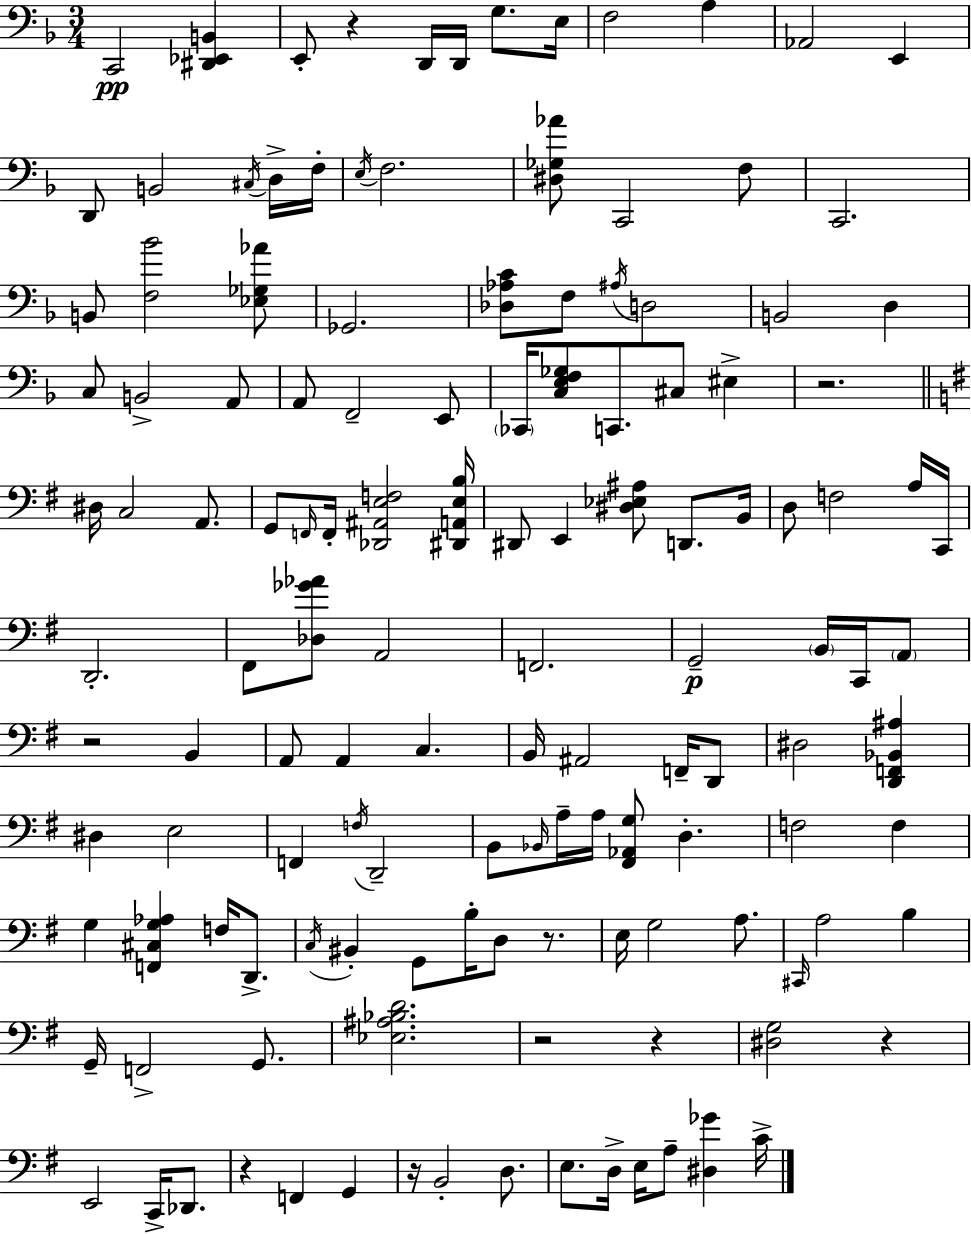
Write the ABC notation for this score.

X:1
T:
M:3/4
L:1/8
K:Dm clef=bass
!pp!C,,4 [^D,,_E,,=B,,]2 | .E,, z2 D,,/2 D,,/2 G,3/2 E,/2 | F,4 A,2 | _A,,4 E,,2 |
D,, =B,,4 {/^C,/2} !accent!D,/2 .F,/2 | {/E,/2} F,6 | [^D,_G,_A] C,,4 F, | C,,6 |
=B,, [F,_B]4 [_E,_G,_A] | _G,,6 | [_D,_A,C] F, {/^A,/2} =D,4 | =B,,4 D,2 |
C, !accent!=B,,4 A,, | A,, !tenuto!F,,4 E,, | _C,,/2 [=C,E,F,_G,] =C,,3/2 ^C, !accent!^E,2 | z6 ||
K:G clef=bass
^D,/2 C,4 A,,3/2 | G,, {=F,,/2} .=F,,/2 [_D,,^A,,E,=F,]4 [^D,,=A,,E,B,]/2 | ^D,, E,,2 [^D,_E,^A,] =D,,3/2 B,,/2 | D, =F,4 A,/2 C,,/2 |
.D,,6 | F,, [_D,_G_A] =A,,4 | =F,,6 | !p!!tenuto!G,,4 B,,/2 C,,/2 A,, |
z4 B,,2 | A,, A,,2 C,3 | B,,/2 ^A,,4 !tenuto!=F,,/2 D,, | ^D,4 [=D,,=F,,_B,,^A,]2 |
^D,2 E,4 | =F,,2 {/=F,/2} !tenuto!D,,4 | B,, {_B,,/2} !tenuto!A,/2 A,/2 [F,,_A,,G,] .D,3 | =F,4 =F,2 |
G,2 [=F,,^C,G,_A,]2 =F,/2 !accent!D,,3/2 | {/C,/2} .^B,,2 G,, .=B,/2 D, z3/2 | E,/2 G,4 A,3/2 | {^C,,/2} A,4 B,2 |
!tenuto!G,,/2 !accent!=F,,4 G,,3/2 | [_E,^A,_B,D]6 | z4 z2 | [^D,G,]4 z2 |
E,,4 !accent!C,,/2 _D,,3/2 | z2 =F,,2 G,,2 | z/2 .B,,4 D,3/2 | E,3/2 !accent!D,/2 E,/2 !tenuto!A, [^D,_G]2 !accent!C/2 |]